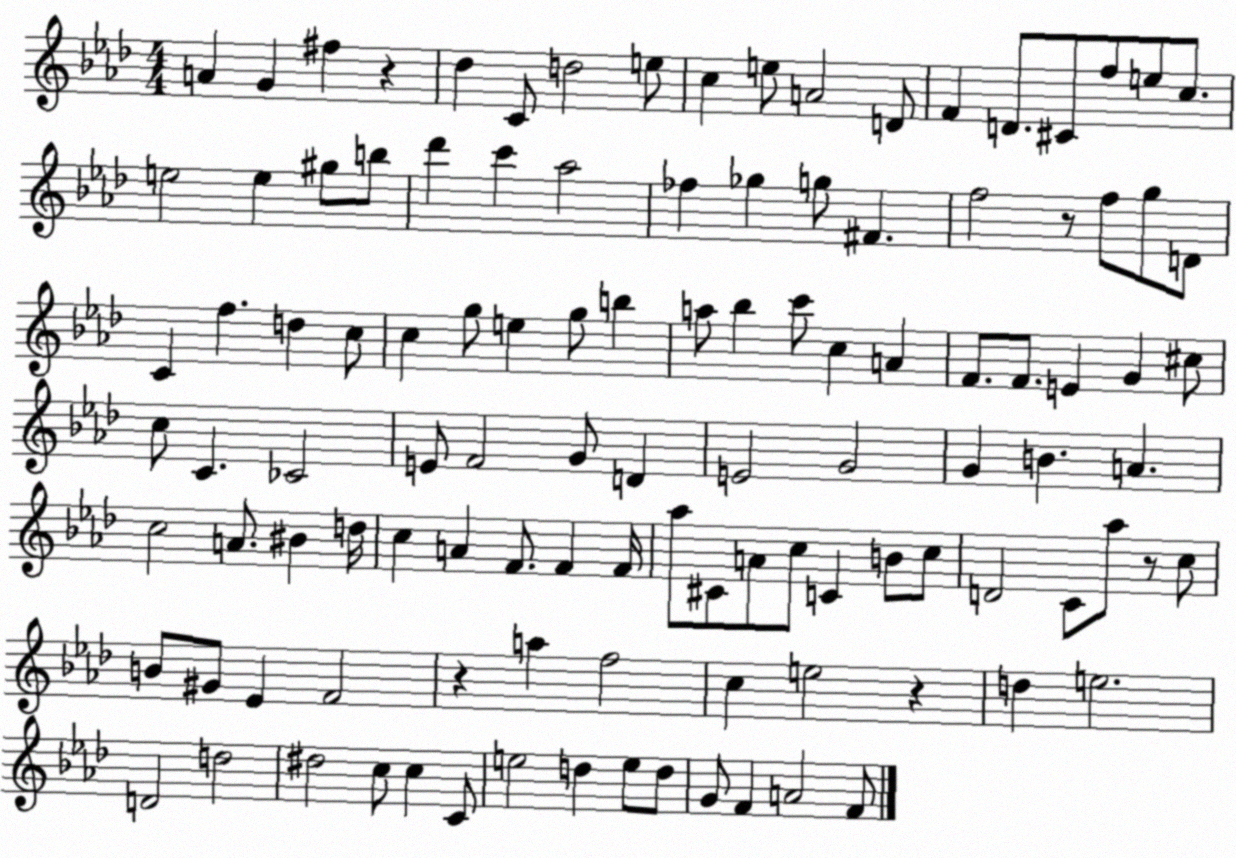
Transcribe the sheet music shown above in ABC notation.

X:1
T:
M:4/4
L:1/8
K:Ab
=A2 G2 ^f2 z2 | d2 C =d4 =e | c2 =e =A4 =D | F2 =D3/2 ^C f =e =c3/2 |
=e4 =e2 ^g =b | d'2 c'2 a4 | _f2 _g2 =g ^F3 | f4 z f g =D |
C2 f3 =d2 c | c2 g =e2 g =b2 | =a b2 c' c2 =A2 | F3/2 F3/2 =E2 G2 ^c |
c C3 _C4 | =E F4 G =D2 | =E4 G4 | G2 =B3 =A3 |
c4 =A3/2 ^B2 =d/2 | c2 =A2 F3/2 F2 F/2 | a ^C =A =c =C2 =B =c | =D4 C a z c |
=B ^G E2 F4 | z2 =a2 f4 | c2 =e4 z2 | =d2 =e6 |
=D4 =d4 | ^d4 c c2 C | =e4 =d2 =e =d | G F2 =A4 F |]